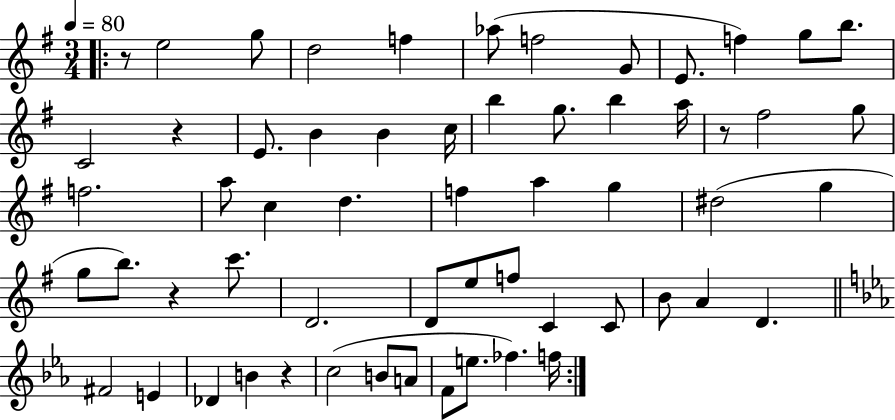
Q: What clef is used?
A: treble